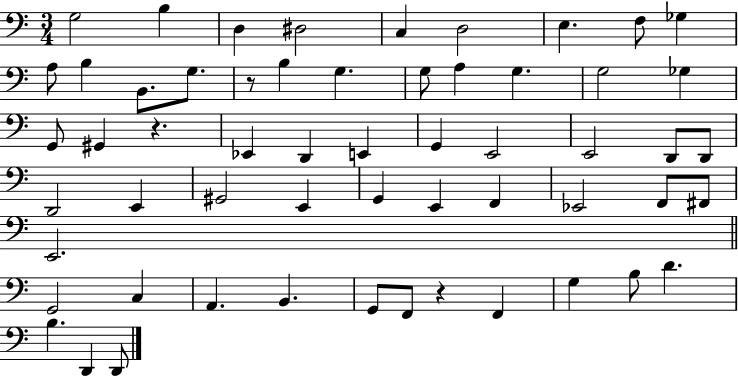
G3/h B3/q D3/q D#3/h C3/q D3/h E3/q. F3/e Gb3/q A3/e B3/q B2/e. G3/e. R/e B3/q G3/q. G3/e A3/q G3/q. G3/h Gb3/q G2/e G#2/q R/q. Eb2/q D2/q E2/q G2/q E2/h E2/h D2/e D2/e D2/h E2/q G#2/h E2/q G2/q E2/q F2/q Eb2/h F2/e F#2/e E2/h. G2/h C3/q A2/q. B2/q. G2/e F2/e R/q F2/q G3/q B3/e D4/q. B3/q. D2/q D2/e